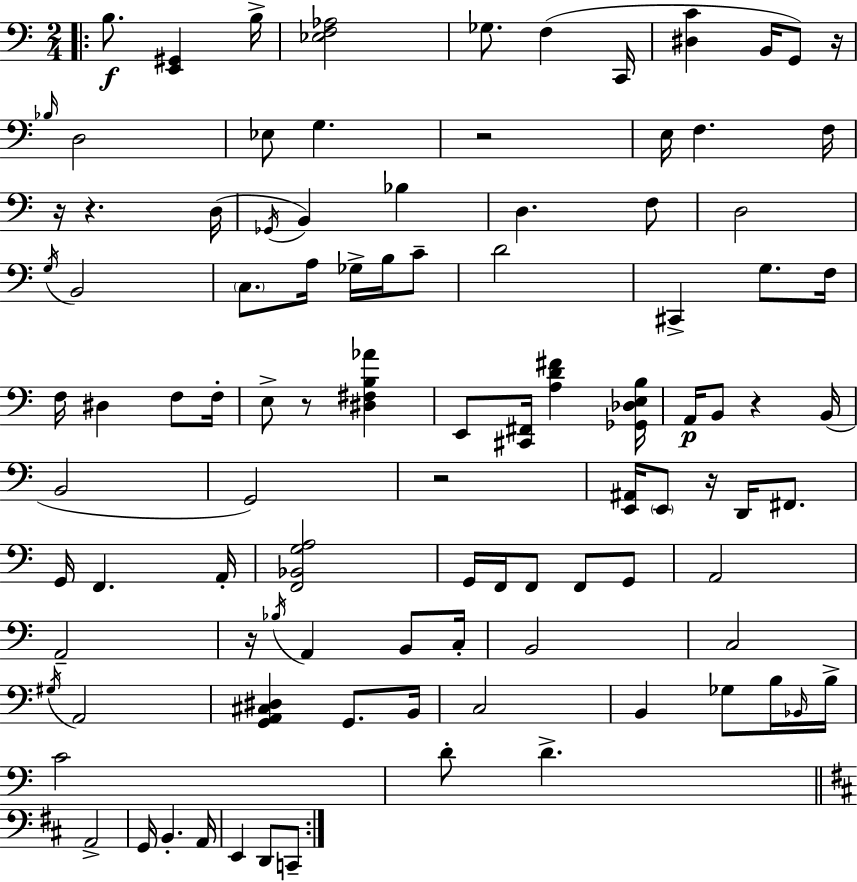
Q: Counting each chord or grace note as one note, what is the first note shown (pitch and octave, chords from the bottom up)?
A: B3